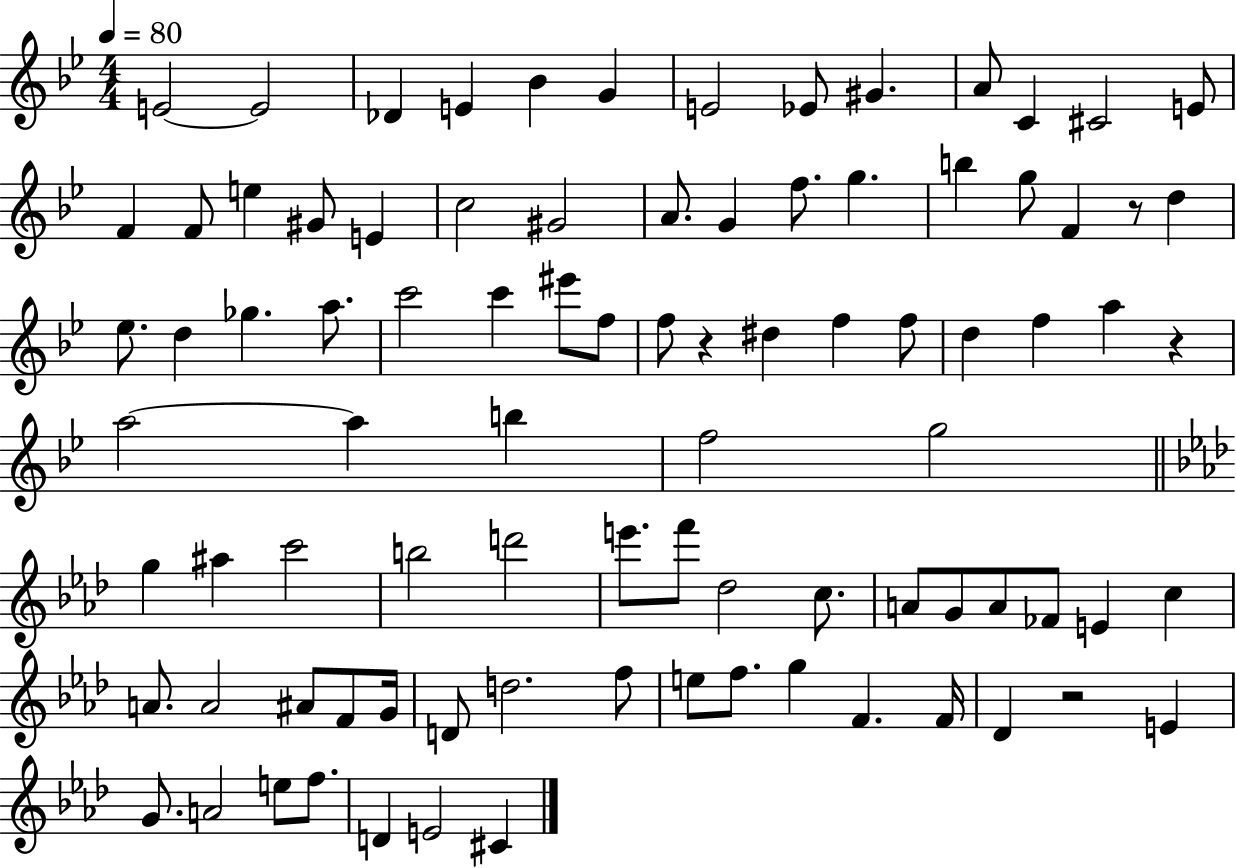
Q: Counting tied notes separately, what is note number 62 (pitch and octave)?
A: E4